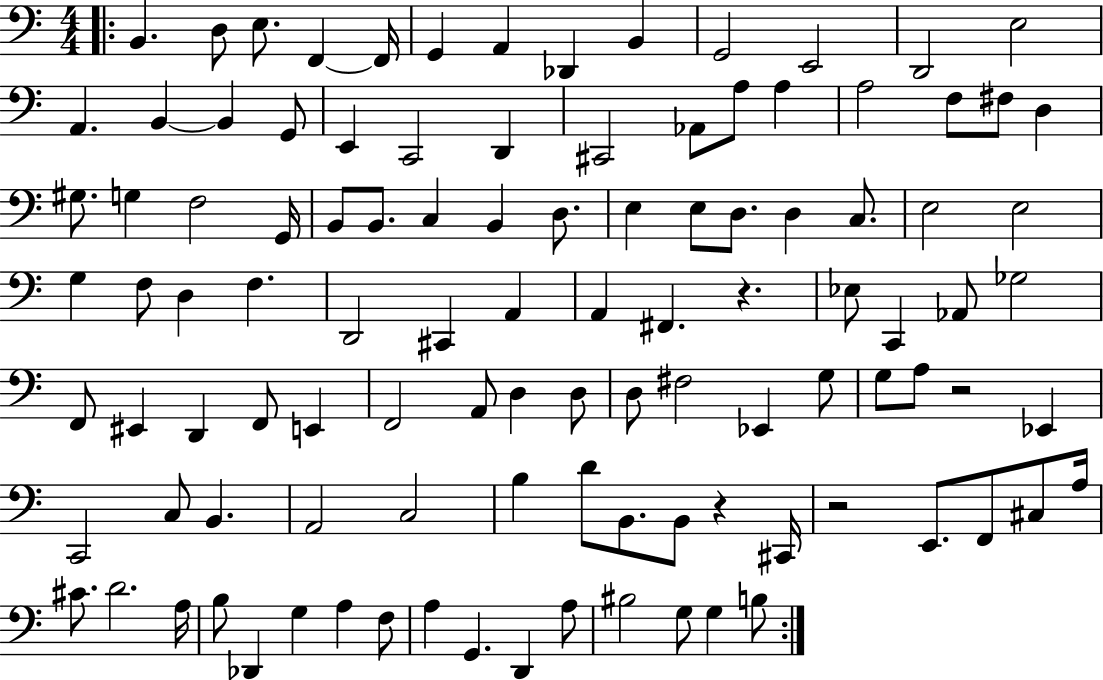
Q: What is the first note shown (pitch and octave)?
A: B2